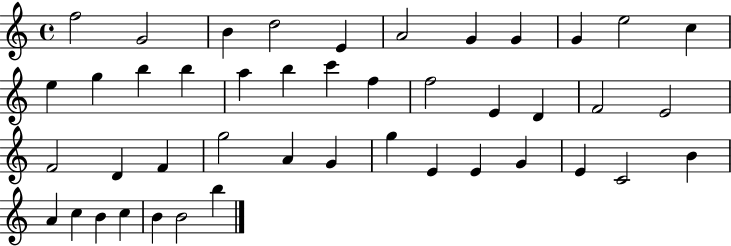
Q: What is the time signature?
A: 4/4